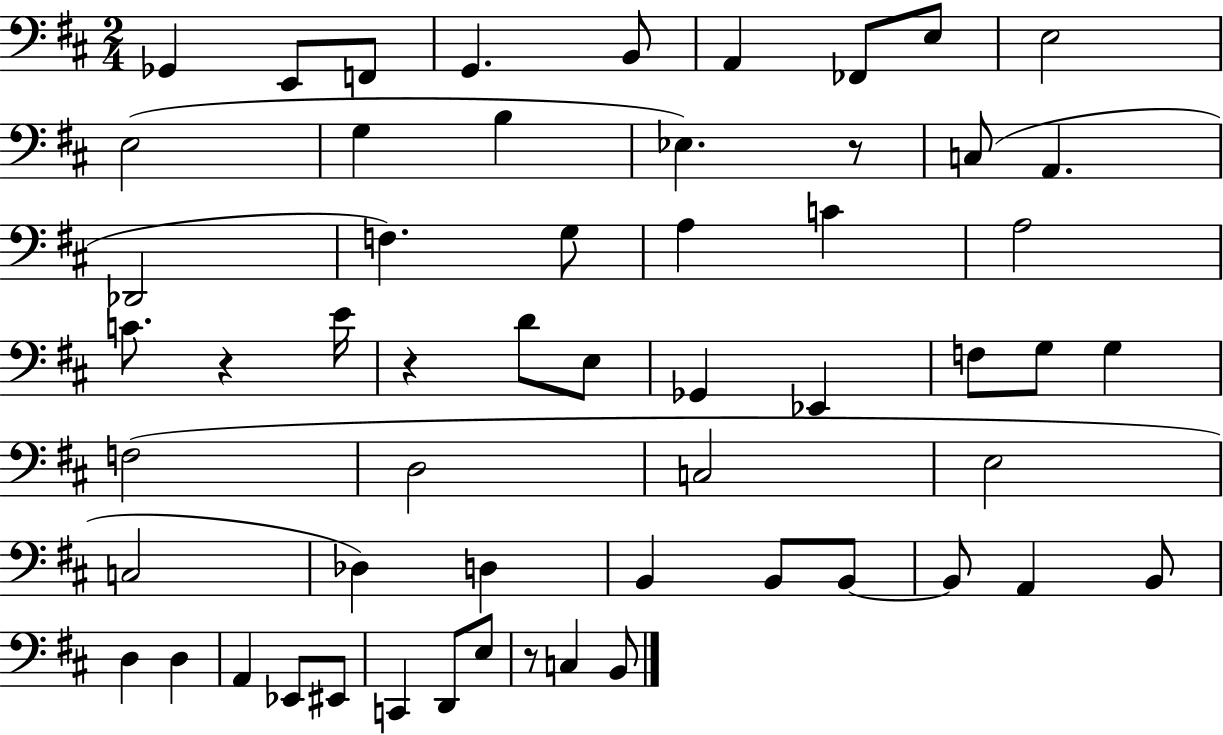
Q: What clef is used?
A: bass